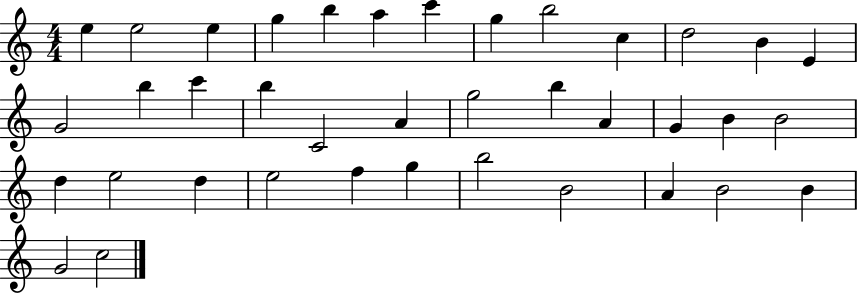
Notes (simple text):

E5/q E5/h E5/q G5/q B5/q A5/q C6/q G5/q B5/h C5/q D5/h B4/q E4/q G4/h B5/q C6/q B5/q C4/h A4/q G5/h B5/q A4/q G4/q B4/q B4/h D5/q E5/h D5/q E5/h F5/q G5/q B5/h B4/h A4/q B4/h B4/q G4/h C5/h